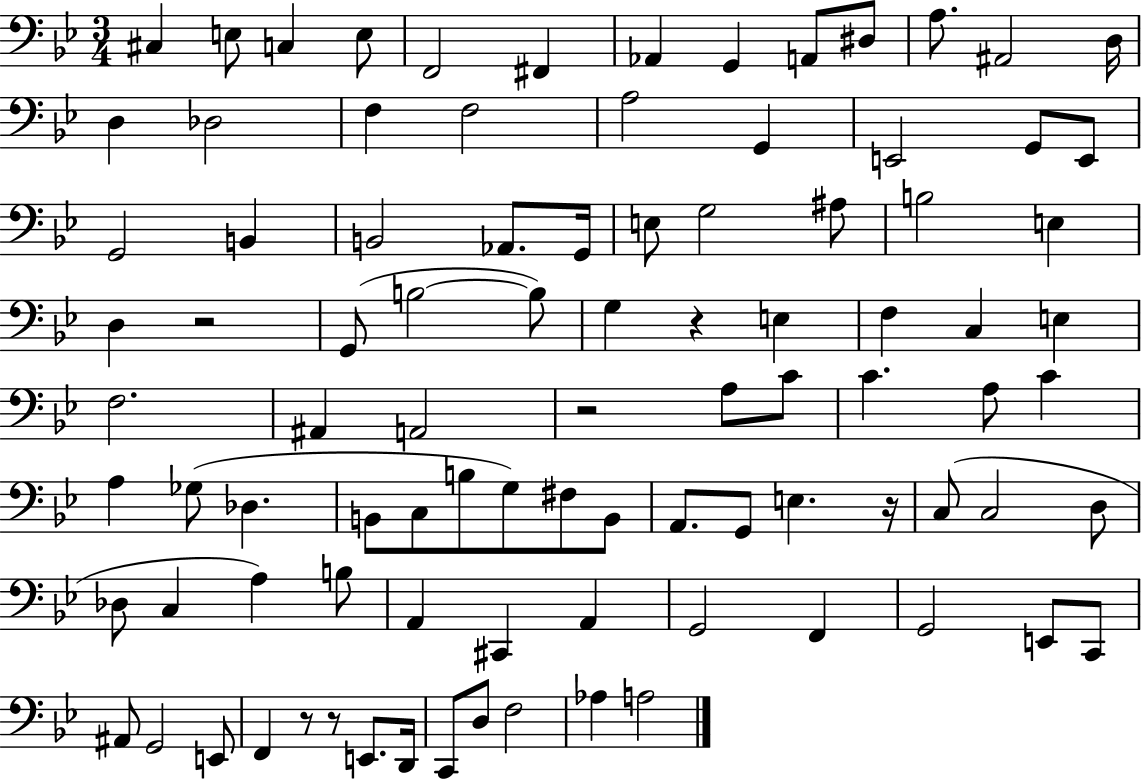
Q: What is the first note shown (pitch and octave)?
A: C#3